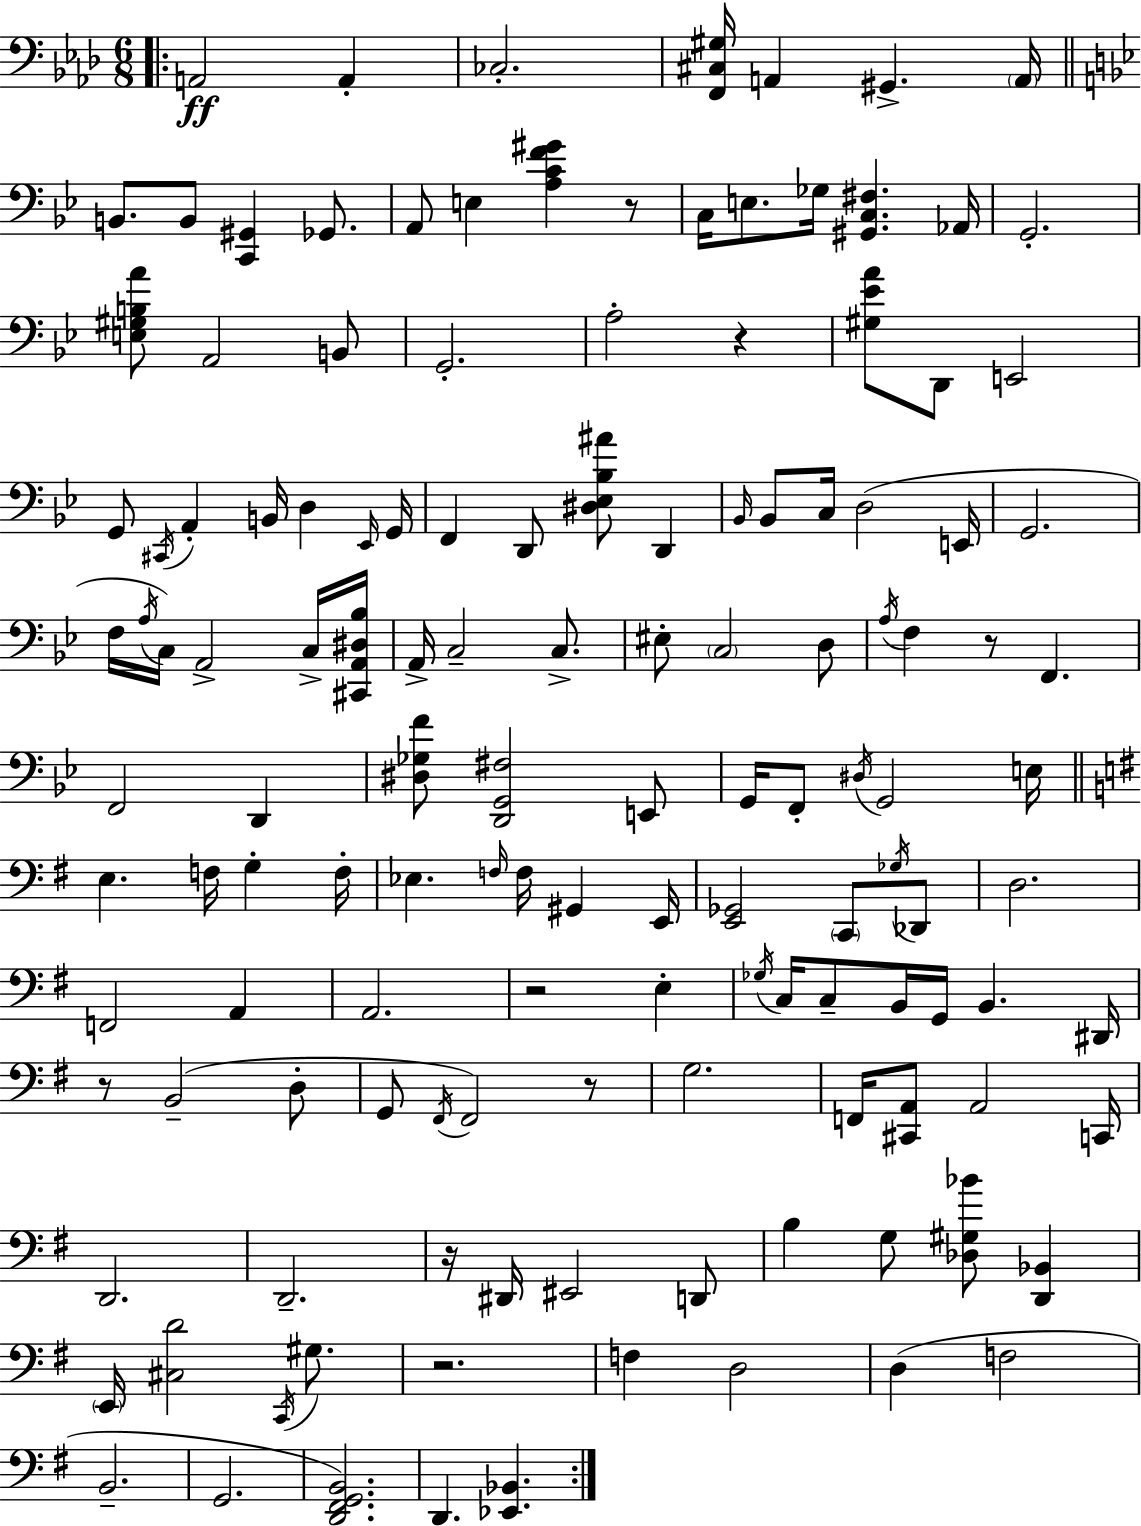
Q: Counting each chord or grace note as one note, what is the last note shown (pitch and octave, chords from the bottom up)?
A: [Eb2,Bb2]